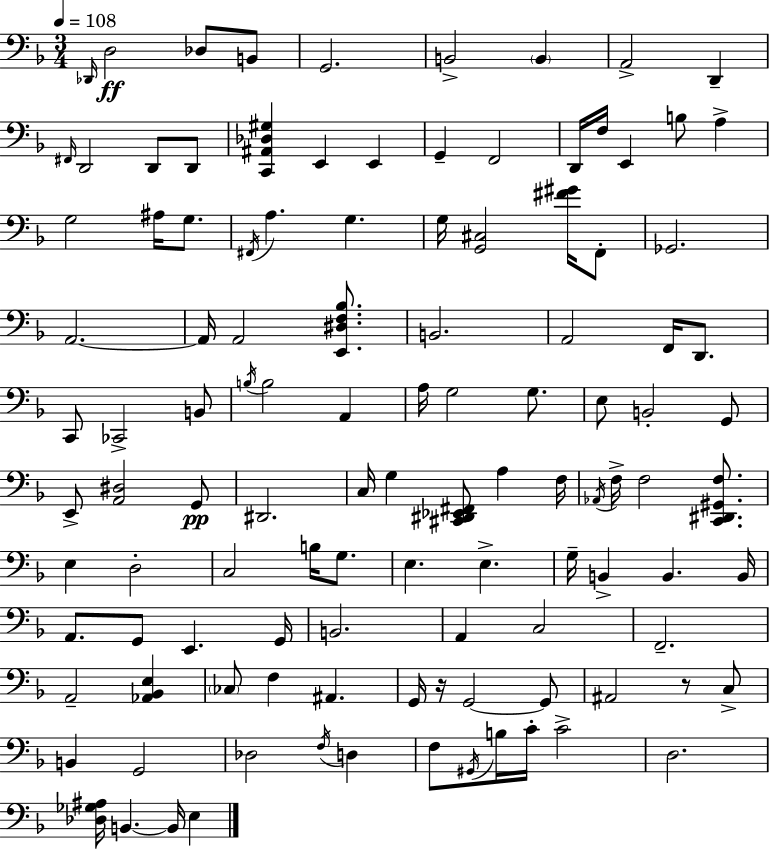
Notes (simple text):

{Db2/s} D3/h Db3/e B2/e G2/h. B2/h B2/q A2/h D2/q {F#2/s} D2/h D2/e D2/e [C2,A#2,Db3,G#3]/q E2/q E2/q G2/q F2/h D2/s F3/s E2/q B3/e A3/q G3/h A#3/s G3/e. {F#2/s} A3/q. G3/q. G3/s [G2,C#3]/h [F#4,G#4]/s F2/e Gb2/h. A2/h. A2/s A2/h [E2,D#3,F3,Bb3]/e. B2/h. A2/h F2/s D2/e. C2/e Cb2/h B2/e {B3/s} B3/h A2/q A3/s G3/h G3/e. E3/e B2/h G2/e E2/e [A2,D#3]/h G2/e D#2/h. C3/s G3/q [C#2,D#2,Eb2,F#2]/e A3/q F3/s {Ab2/s} F3/s F3/h [C2,D#2,G#2,F3]/e. E3/q D3/h C3/h B3/s G3/e. E3/q. E3/q. G3/s B2/q B2/q. B2/s A2/e. G2/e E2/q. G2/s B2/h. A2/q C3/h F2/h. A2/h [Ab2,Bb2,E3]/q Cb3/e F3/q A#2/q. G2/s R/s G2/h G2/e A#2/h R/e C3/e B2/q G2/h Db3/h {F3/s} D3/q F3/e {G#2/s} B3/s C4/s C4/h D3/h. [Db3,Gb3,A#3]/s B2/q. B2/s E3/q